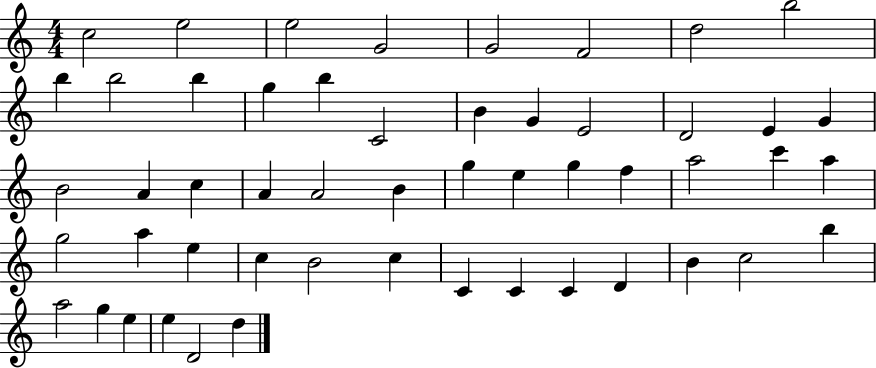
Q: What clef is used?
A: treble